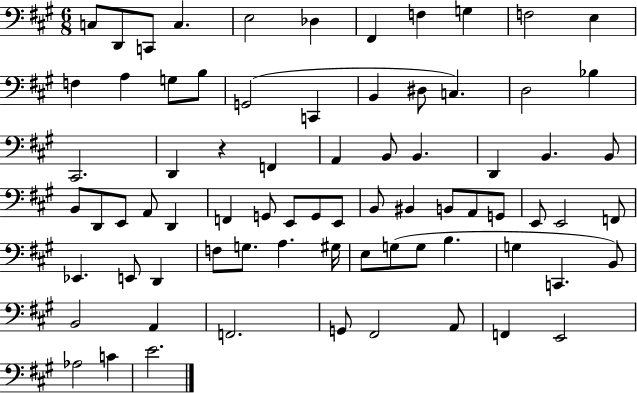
C3/e D2/e C2/e C3/q. E3/h Db3/q F#2/q F3/q G3/q F3/h E3/q F3/q A3/q G3/e B3/e G2/h C2/q B2/q D#3/e C3/q. D3/h Bb3/q C#2/h. D2/q R/q F2/q A2/q B2/e B2/q. D2/q B2/q. B2/e B2/e D2/e E2/e A2/e D2/q F2/q G2/e E2/e G2/e E2/e B2/e B#2/q B2/e A2/e G2/e E2/e E2/h F2/e Eb2/q. E2/e D2/q F3/e G3/e. A3/q. G#3/s E3/e G3/e G3/e B3/q. G3/q C2/q. B2/e B2/h A2/q F2/h. G2/e F#2/h A2/e F2/q E2/h Ab3/h C4/q E4/h.